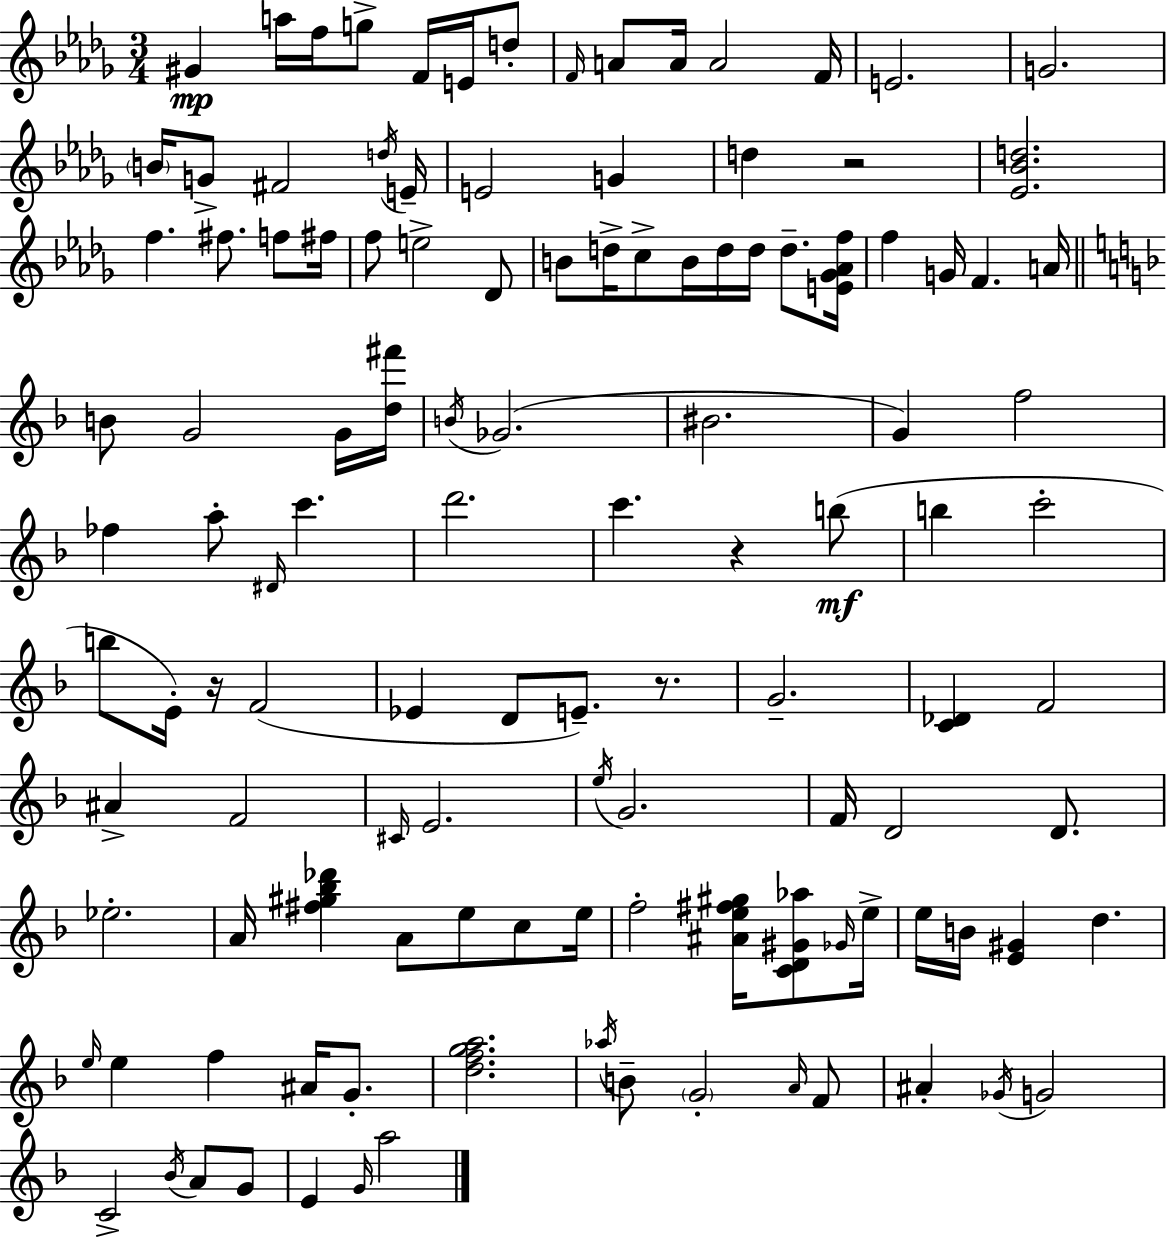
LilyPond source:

{
  \clef treble
  \numericTimeSignature
  \time 3/4
  \key bes \minor
  gis'4\mp a''16 f''16 g''8-> f'16 e'16 d''8-. | \grace { f'16 } a'8 a'16 a'2 f'16 | e'2. | g'2. | \break \parenthesize b'16 g'8-> fis'2 \acciaccatura { d''16 } e'16-- | e'2 g'4 | d''4 r2 | <ees' bes' d''>2. | \break f''4. fis''8. f''8 fis''16 | f''8 e''2-> des'8 | b'8 d''16-> c''8-> b'16 d''16 d''16 d''8.-- <e' ges' aes' f''>16 | f''4 g'16 f'4. a'16 | \break \bar "||" \break \key f \major b'8 g'2 g'16 <d'' fis'''>16 | \acciaccatura { b'16 } ges'2.( | bis'2. | g'4) f''2 | \break fes''4 a''8-. \grace { dis'16 } c'''4. | d'''2. | c'''4. r4 b''8(\mf | b''4 c'''2-. | \break b''8 e'16-.) r16 f'2( | ees'4 d'8 e'8.--) r8. | g'2.-- | <c' des'>4 f'2 | \break ais'4-> f'2 | \grace { cis'16 } e'2. | \acciaccatura { e''16 } g'2. | f'16 d'2 d'8. | \break ees''2.-. | a'16 <fis'' gis'' bes'' des'''>4 a'8 e''8 c''8 e''16 | f''2-. <ais' e'' fis'' gis''>16 <c' d' gis' aes''>8 \grace { ges'16 } e''16-> | e''16 b'16 <e' gis'>4 d''4. | \break \grace { e''16 } e''4 f''4 ais'16 g'8.-. | <d'' f'' g'' a''>2. | \acciaccatura { aes''16 } b'8-- \parenthesize g'2-. \grace { a'16 } f'8 | ais'4-. \acciaccatura { ges'16 } g'2 | \break c'2-> \acciaccatura { bes'16 } a'8 g'8 | e'4 \grace { g'16 } a''2 | \bar "|."
}